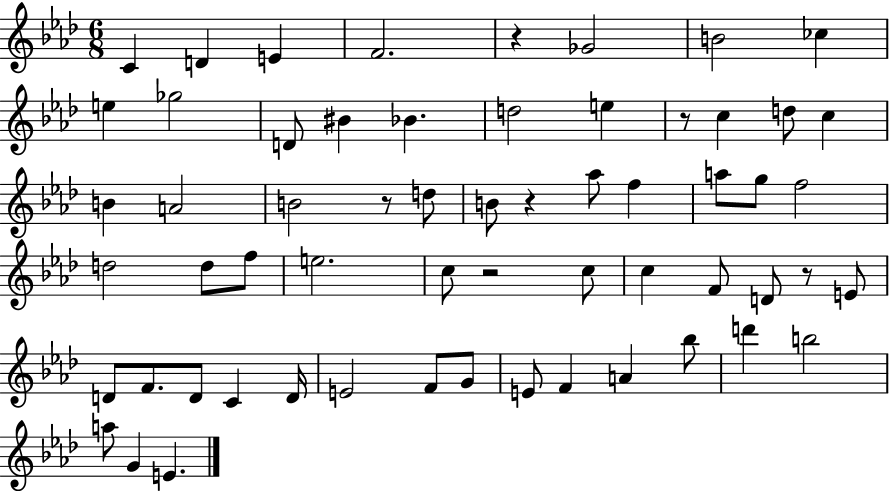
C4/q D4/q E4/q F4/h. R/q Gb4/h B4/h Cb5/q E5/q Gb5/h D4/e B#4/q Bb4/q. D5/h E5/q R/e C5/q D5/e C5/q B4/q A4/h B4/h R/e D5/e B4/e R/q Ab5/e F5/q A5/e G5/e F5/h D5/h D5/e F5/e E5/h. C5/e R/h C5/e C5/q F4/e D4/e R/e E4/e D4/e F4/e. D4/e C4/q D4/s E4/h F4/e G4/e E4/e F4/q A4/q Bb5/e D6/q B5/h A5/e G4/q E4/q.